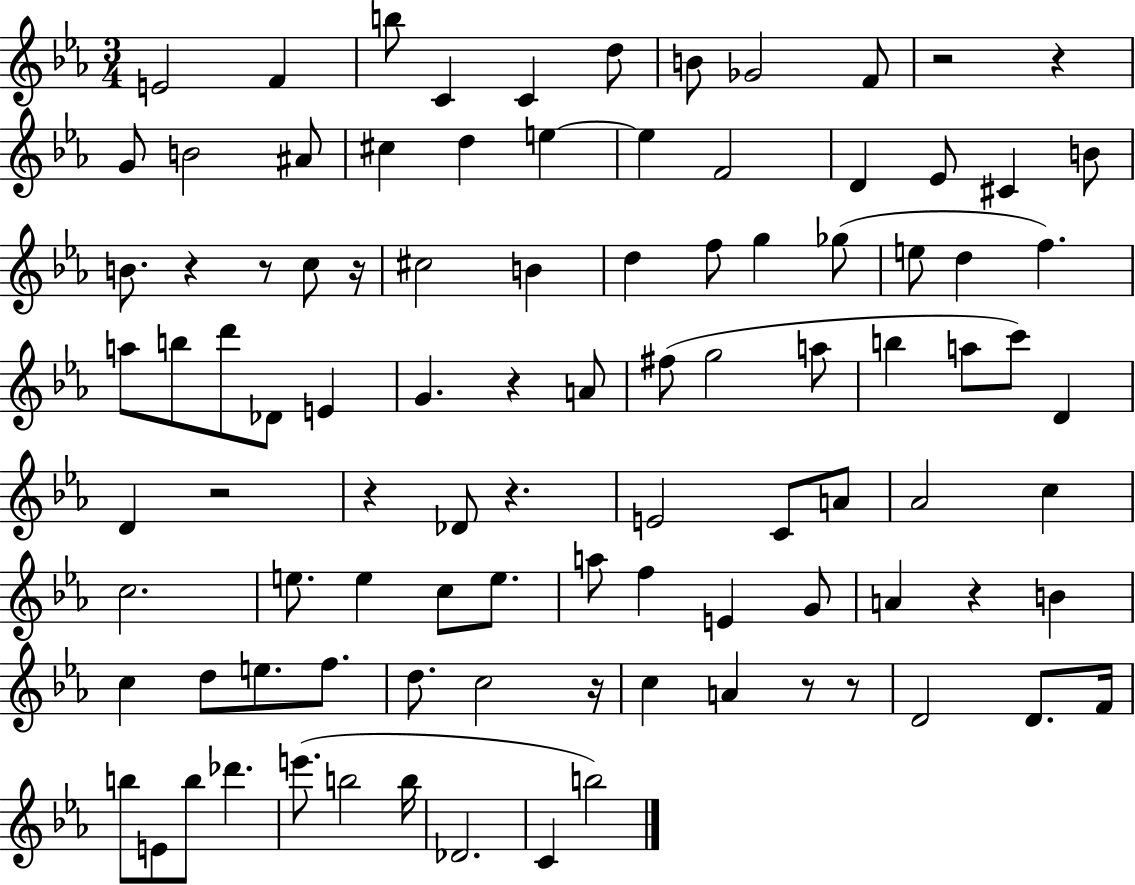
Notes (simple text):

E4/h F4/q B5/e C4/q C4/q D5/e B4/e Gb4/h F4/e R/h R/q G4/e B4/h A#4/e C#5/q D5/q E5/q E5/q F4/h D4/q Eb4/e C#4/q B4/e B4/e. R/q R/e C5/e R/s C#5/h B4/q D5/q F5/e G5/q Gb5/e E5/e D5/q F5/q. A5/e B5/e D6/e Db4/e E4/q G4/q. R/q A4/e F#5/e G5/h A5/e B5/q A5/e C6/e D4/q D4/q R/h R/q Db4/e R/q. E4/h C4/e A4/e Ab4/h C5/q C5/h. E5/e. E5/q C5/e E5/e. A5/e F5/q E4/q G4/e A4/q R/q B4/q C5/q D5/e E5/e. F5/e. D5/e. C5/h R/s C5/q A4/q R/e R/e D4/h D4/e. F4/s B5/e E4/e B5/e Db6/q. E6/e. B5/h B5/s Db4/h. C4/q B5/h